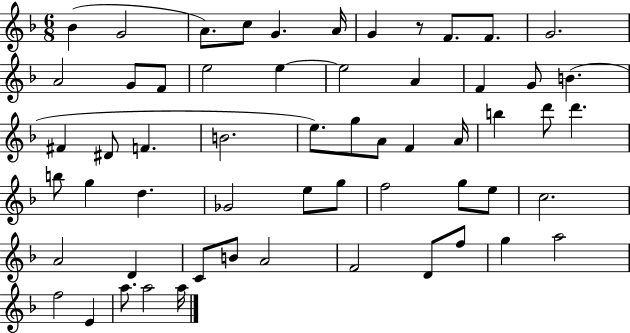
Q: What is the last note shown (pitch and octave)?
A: A5